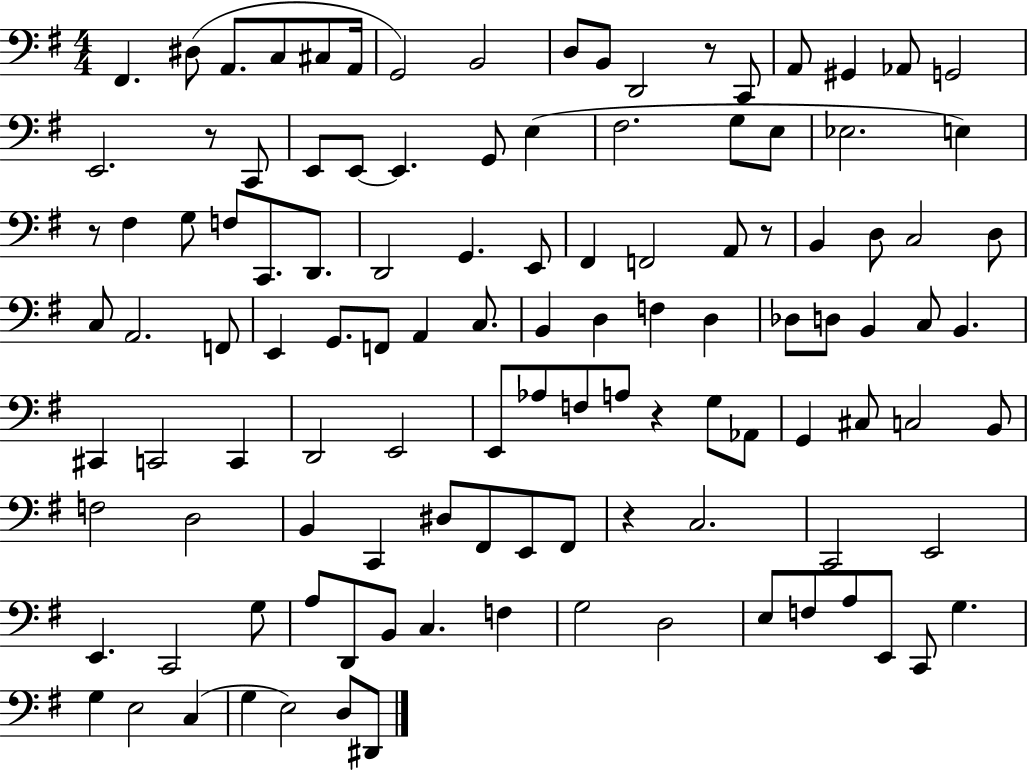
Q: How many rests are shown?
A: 6